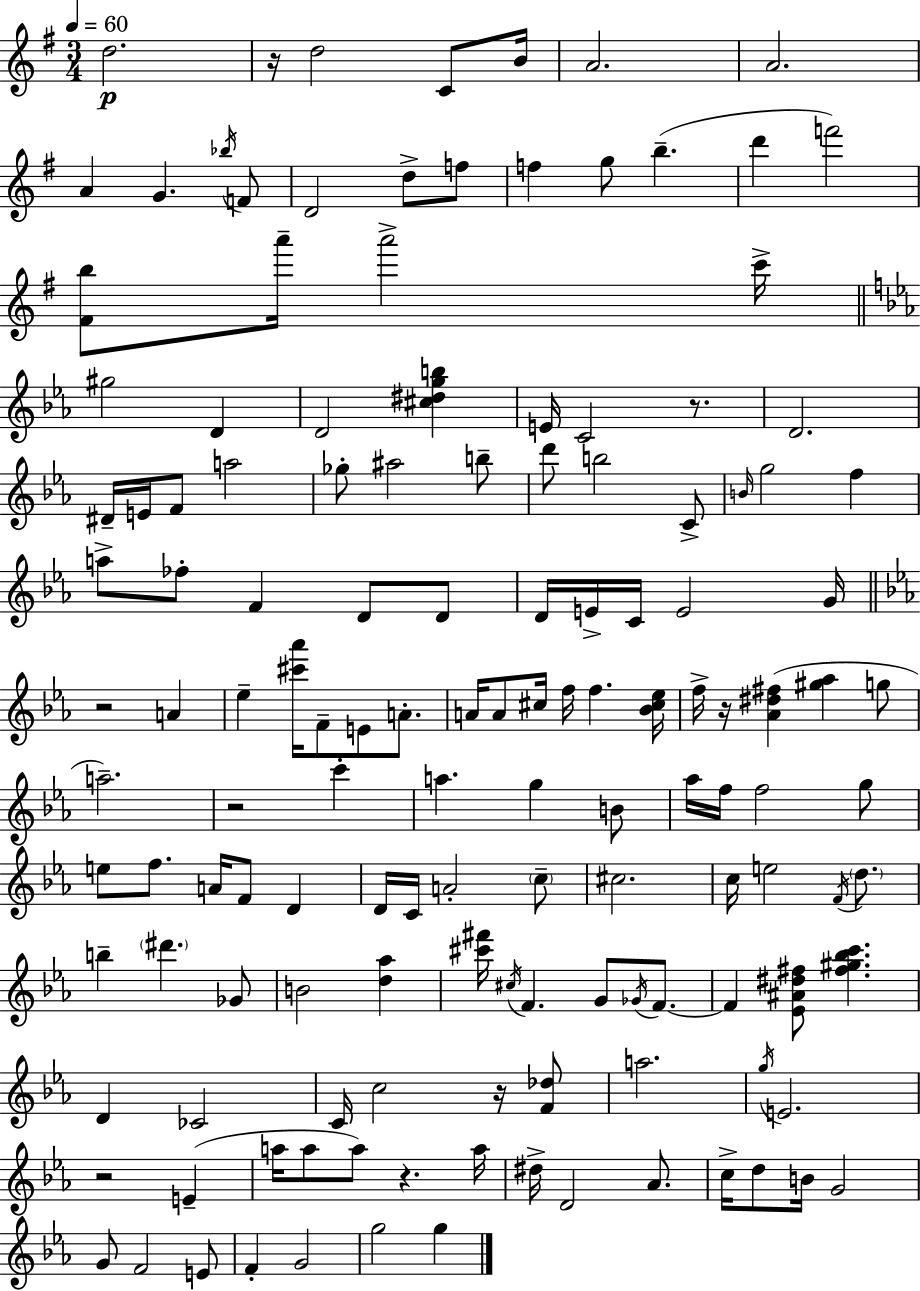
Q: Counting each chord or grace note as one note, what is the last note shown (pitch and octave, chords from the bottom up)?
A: G5